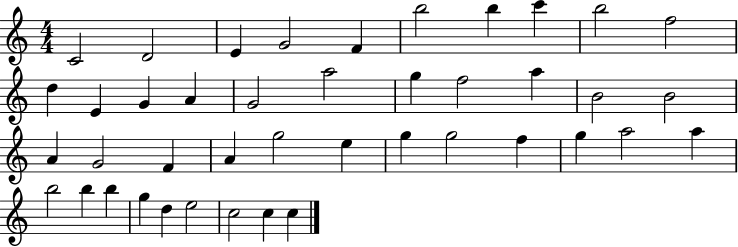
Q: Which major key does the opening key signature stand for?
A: C major